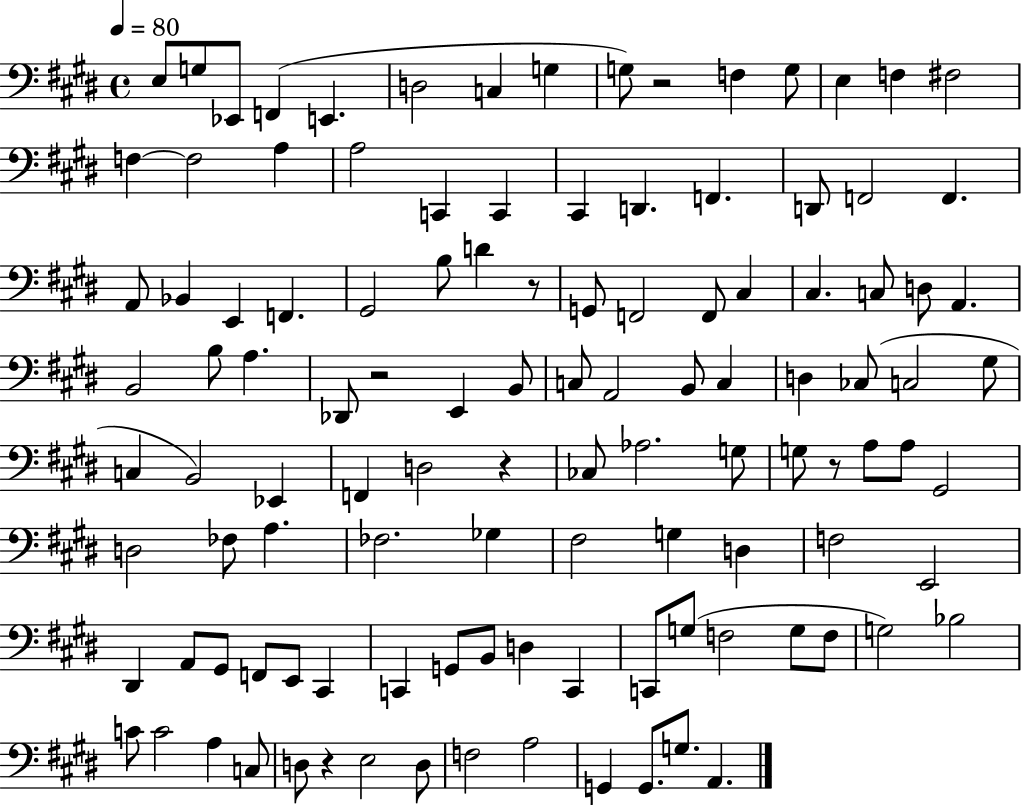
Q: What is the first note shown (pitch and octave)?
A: E3